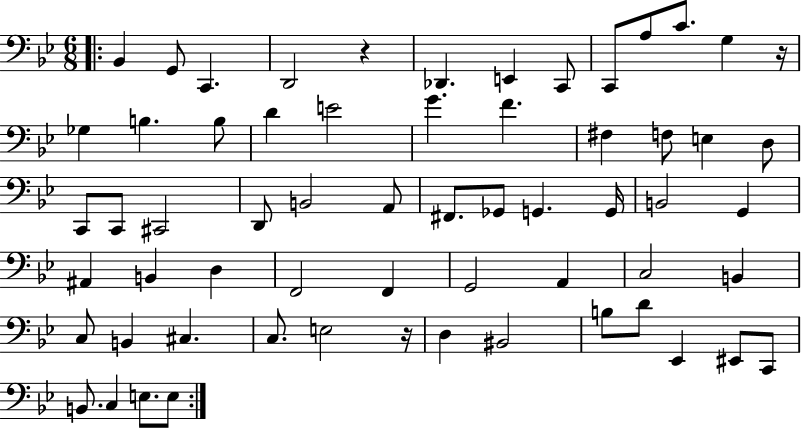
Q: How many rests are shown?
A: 3